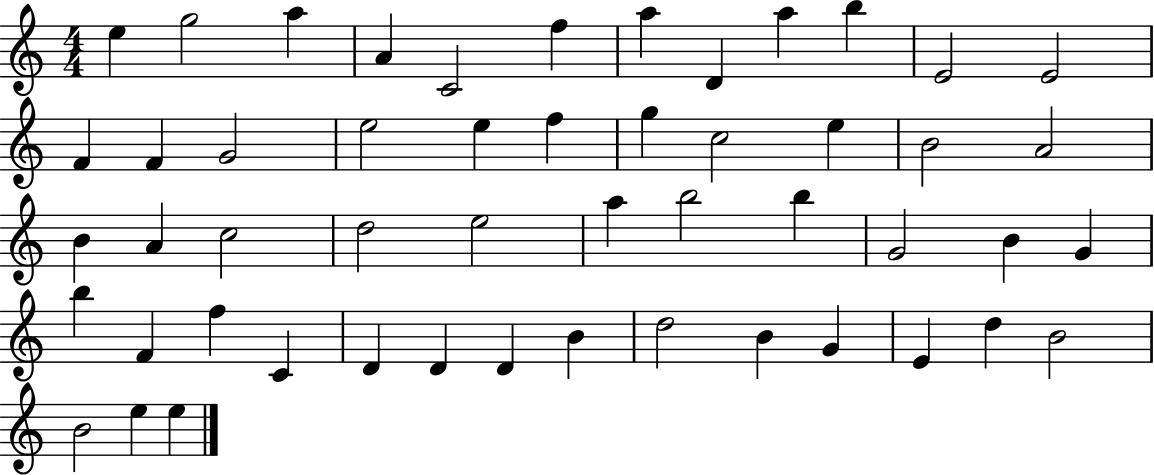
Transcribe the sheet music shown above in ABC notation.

X:1
T:
M:4/4
L:1/8
K:C
e2 g4 a2 | A2 C4 f2 | a2 D2 a2 b2 | E4 E4 |
F2 F2 G4 | e4 e2 f2 | g2 c4 e2 | B4 A4 |
B2 A2 c4 | d4 e4 | a2 b4 b2 | G4 B2 G2 |
b2 F2 f2 C2 | D2 D2 D2 B2 | d4 B2 G2 | E2 d2 B4 |
B4 e2 e2 |]